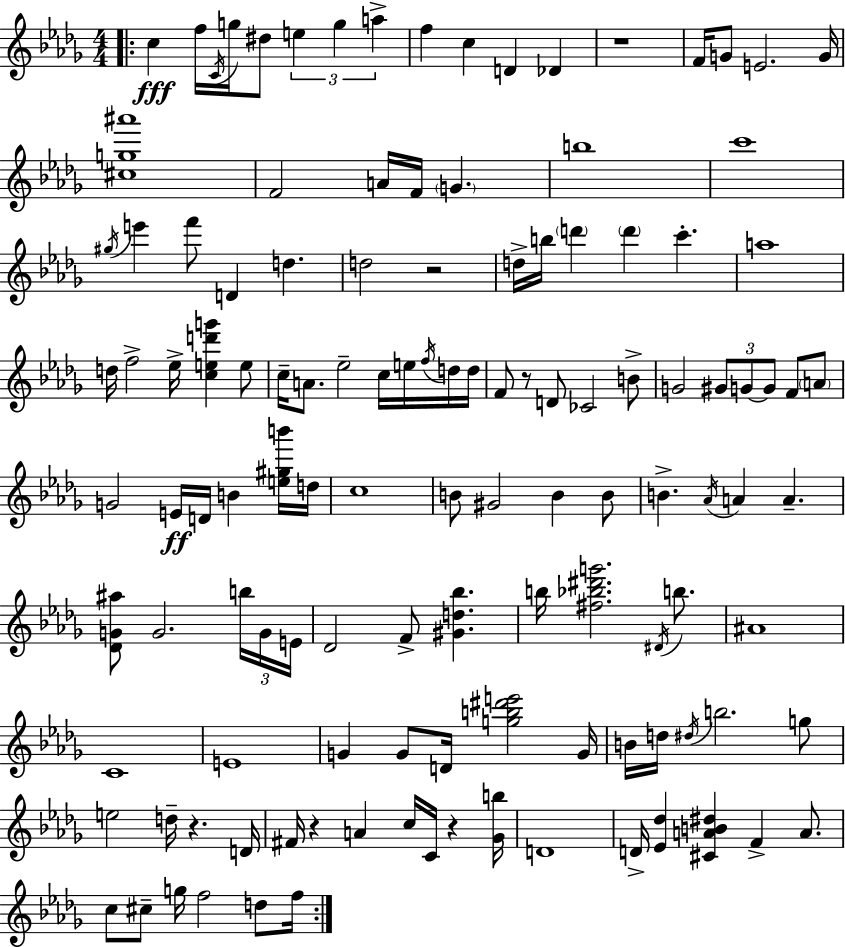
X:1
T:
M:4/4
L:1/8
K:Bbm
|: !fff!c2 f/2 {/C/2} =g/2 ^d (3=e2 =g2 !accent!=a2 | f2 c2 =D2 _D2 | z8 | F/2 =G =E6 =G/2 |
[^c=g^a']8 | F4 =A/2 F/2 =G3 | =b8 | c'8 |
{/^g/2} =e'2 f' =D2 =d3 | =d4 z4 | !accent!=d/2 =b/2 =d'2 =d'2 .c'3 | =a8 |
=d/2 !accent!f4 !accent!e/2 [c=e=d'=g']2 =e | !tenuto!c/2 =A3/2 !tenuto!e4 c/2 =e/2 {/f/2} =d/2 =d/2 | F z =D _C4 !accent!=B | =G4 (3^G =G- =G F =A |
=G4 !ff!=E/2 =D/2 =B2 [=e^g=b']/2 =d/2 | c8 | =B ^G4 =B2 =B | !accent!=B3 {/A/2} =A2 !tenuto!=A3 |
[D=G^a] =G6 (3=b/2 =G/2 =E/2 | D4 !accent!F [^G=db]3 | =b/2 [^f_b^d'=g']6 {/^D/2} =b3/2 | ^A8 |
C8 | =E8 | =G2 =G =D/2 [=g=b^d'=e']4 =G/2 | =B/2 =d/2 {/^d/2} =b6 =g |
=e4 !tenuto!=d/2 z3 =D/2 | ^F/2 z2 =A2 c/2 C/2 z2 [G=b]/2 | =D8 | !accent!=D/2 [E_d]2 [^C=A=B^d]2 !accent!F2 =A3/2 |
c !tenuto!^c =g/2 f4 =d f/2 :|